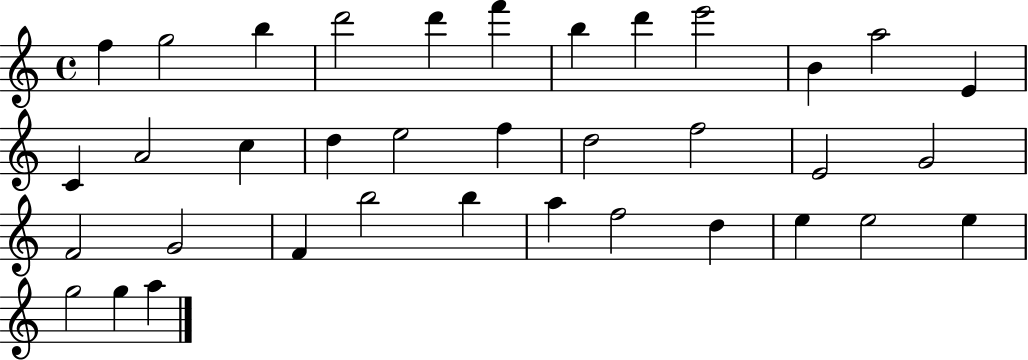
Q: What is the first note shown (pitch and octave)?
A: F5